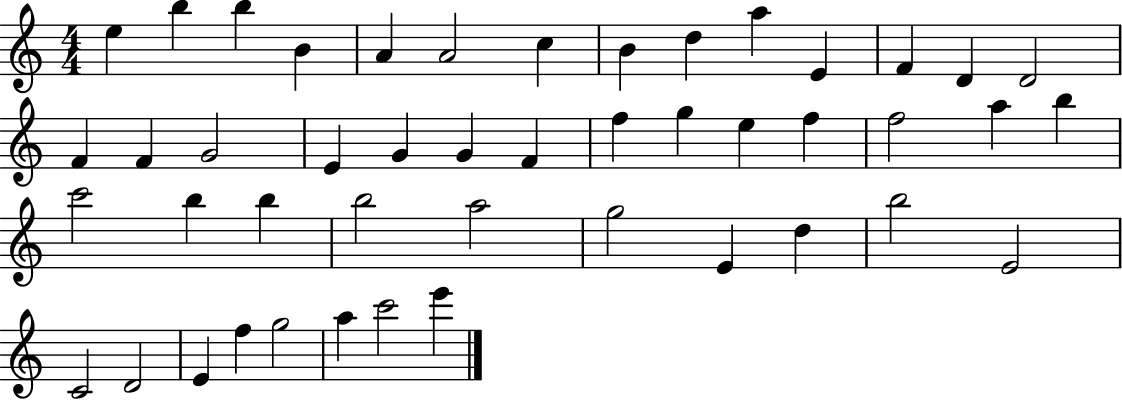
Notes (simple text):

E5/q B5/q B5/q B4/q A4/q A4/h C5/q B4/q D5/q A5/q E4/q F4/q D4/q D4/h F4/q F4/q G4/h E4/q G4/q G4/q F4/q F5/q G5/q E5/q F5/q F5/h A5/q B5/q C6/h B5/q B5/q B5/h A5/h G5/h E4/q D5/q B5/h E4/h C4/h D4/h E4/q F5/q G5/h A5/q C6/h E6/q